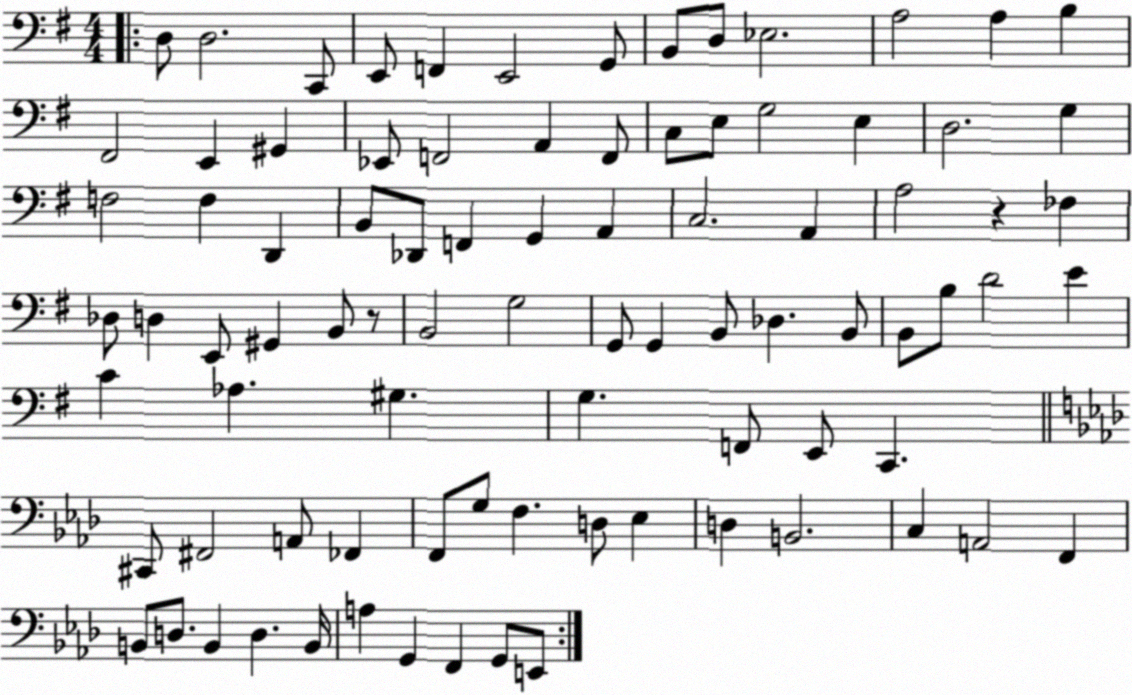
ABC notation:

X:1
T:
M:4/4
L:1/8
K:G clef=bass
|: D, D,6 C,, | E,, =F,,2 E,,4 G,, | B,, D, _E,6 | A,4 A,2 B,2 |
F,,4 E,,2 ^G,,2 | _E,, =F,,4 A,,2 =F,, | C, E, G,4 E,2 | D,6 G,2 |
=F,4 =F,2 D,,2 | B,, _D,, =F,,2 G,,2 A,,2 | C,6 A,,2 | A,4 z2 _F,2 |
_D, =D,2 E,, ^G,,2 B,, z | B,,4 G,4 | G,, G,,2 B,, _D,3 B,, | B,, B, D4 E2 |
C2 _A,3 ^G,3 | G,3 =F,, E,, C,,3 ||
K:Fm clef=bass
^C,, ^F,,4 =A,, _F,,2 | F,, G, F,3 =D, E,2 | =D,2 =B,,6 | C,2 =A,,4 F,,2 |
=B,, =D,3/2 =B,,2 =D,3 =B,,/2 | =A,2 G,,2 F,,2 G,, =E,, :|